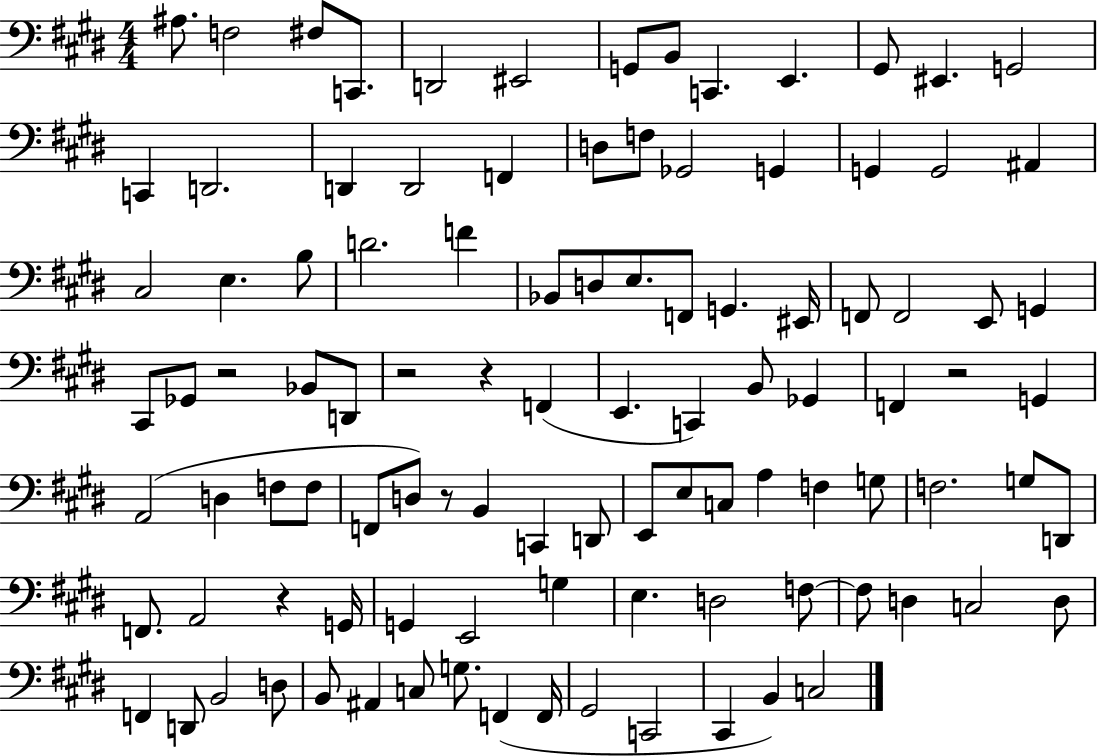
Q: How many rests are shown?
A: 6